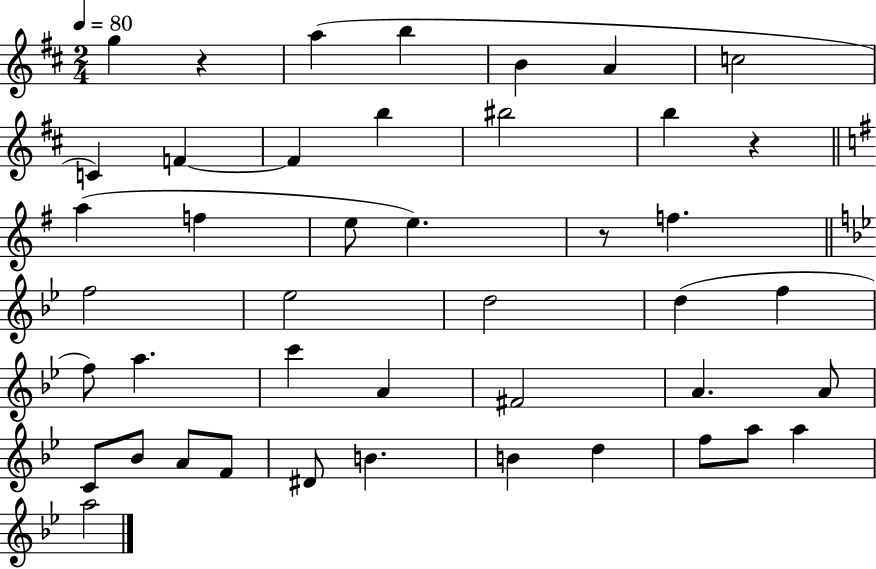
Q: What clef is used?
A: treble